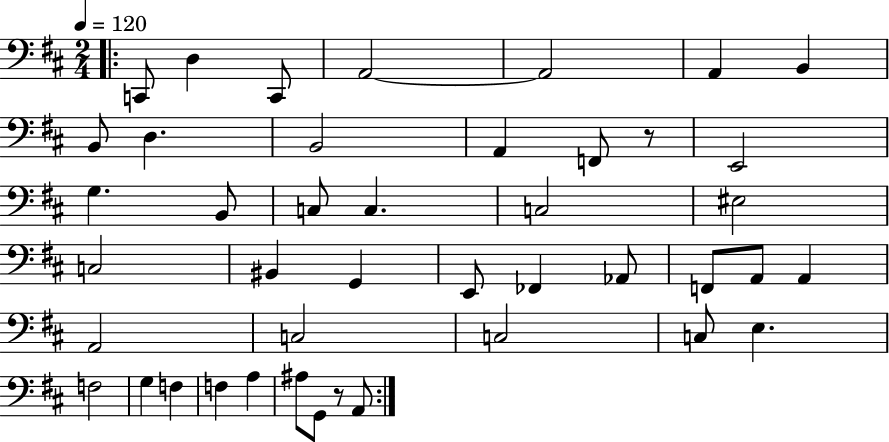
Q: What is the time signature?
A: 2/4